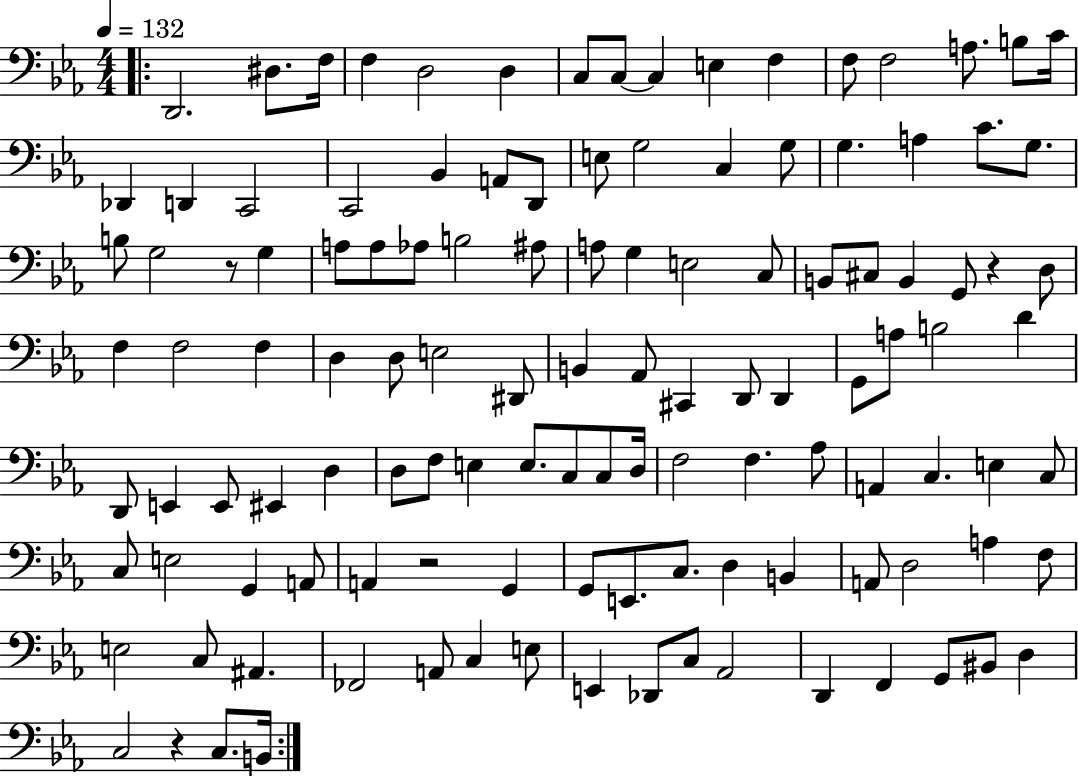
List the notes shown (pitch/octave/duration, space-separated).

D2/h. D#3/e. F3/s F3/q D3/h D3/q C3/e C3/e C3/q E3/q F3/q F3/e F3/h A3/e. B3/e C4/s Db2/q D2/q C2/h C2/h Bb2/q A2/e D2/e E3/e G3/h C3/q G3/e G3/q. A3/q C4/e. G3/e. B3/e G3/h R/e G3/q A3/e A3/e Ab3/e B3/h A#3/e A3/e G3/q E3/h C3/e B2/e C#3/e B2/q G2/e R/q D3/e F3/q F3/h F3/q D3/q D3/e E3/h D#2/e B2/q Ab2/e C#2/q D2/e D2/q G2/e A3/e B3/h D4/q D2/e E2/q E2/e E#2/q D3/q D3/e F3/e E3/q E3/e. C3/e C3/e D3/s F3/h F3/q. Ab3/e A2/q C3/q. E3/q C3/e C3/e E3/h G2/q A2/e A2/q R/h G2/q G2/e E2/e. C3/e. D3/q B2/q A2/e D3/h A3/q F3/e E3/h C3/e A#2/q. Fb2/h A2/e C3/q E3/e E2/q Db2/e C3/e Ab2/h D2/q F2/q G2/e B#2/e D3/q C3/h R/q C3/e. B2/s